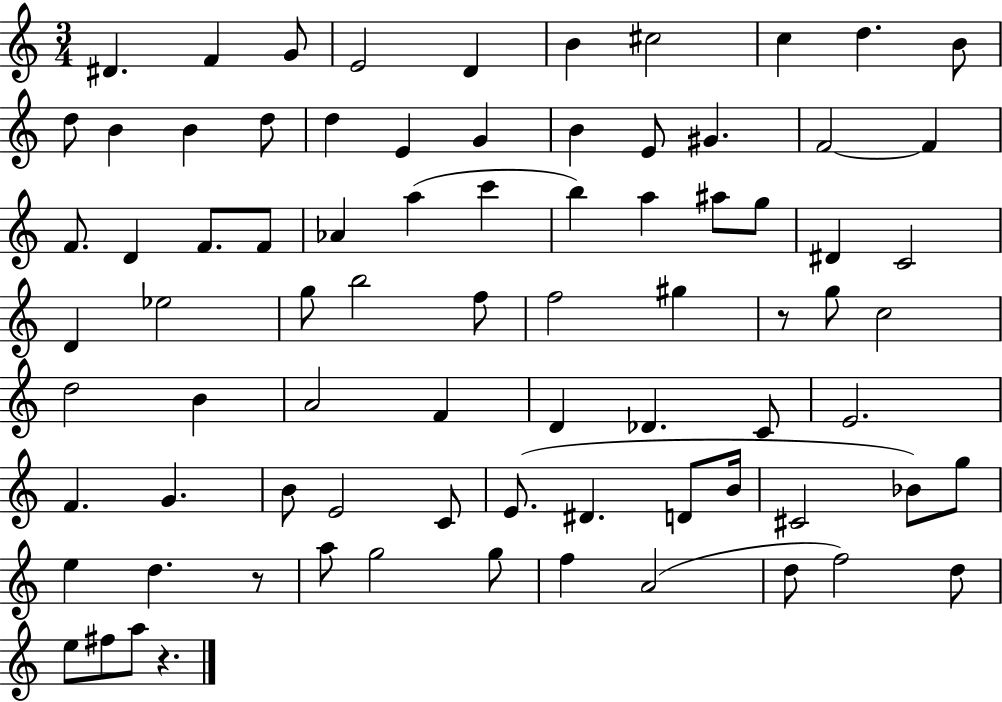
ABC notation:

X:1
T:
M:3/4
L:1/8
K:C
^D3 F2 G | E4 D2 | B2 ^c4 | c2 d3 B |
d B2 B2 d | d2 E2 G2 | B2 E ^G3 | F4- F2 |
F3/2 D2 F3/2 F | _A2 (=a2 c'2 | b2) a2 ^a g | ^D2 C4 |
D2 _e4 | g b4 f | f4 ^g2 | z g c4 |
d4 B2 | A4 F2 | D2 _D3 C | E6 |
F3 G3 | B E4 C | (E3/2 ^D3 =D B/2 | ^C4 _B) g |
e2 d3 z | a g4 g | f2 (A4 | d f4) d |
e ^f a z3 |]